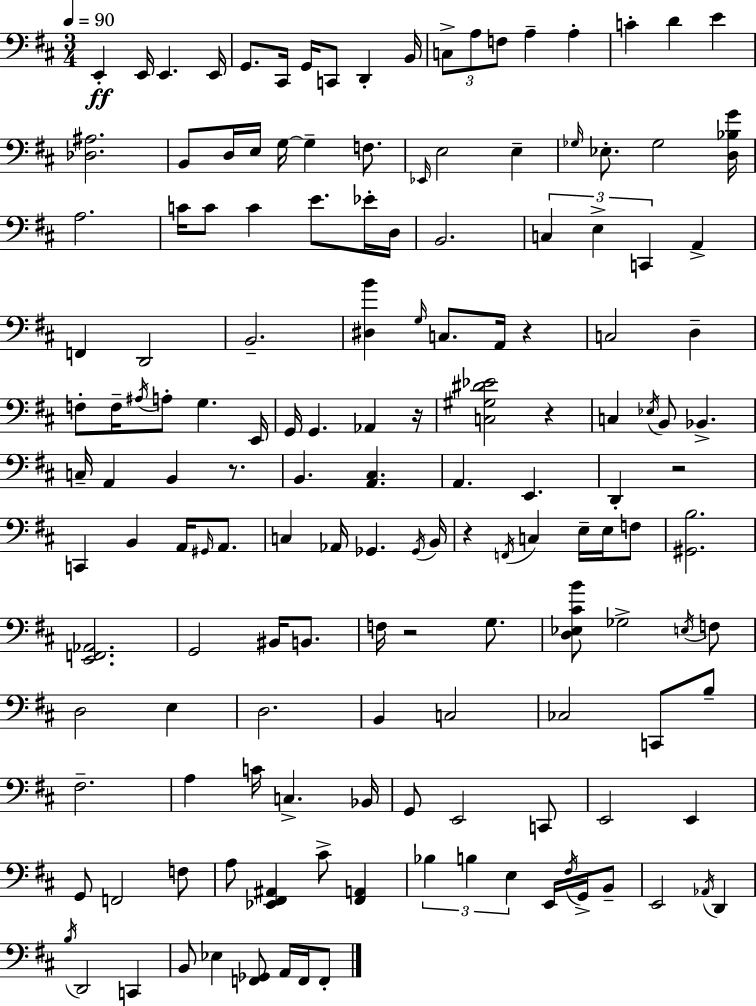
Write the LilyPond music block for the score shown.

{
  \clef bass
  \numericTimeSignature
  \time 3/4
  \key d \major
  \tempo 4 = 90
  e,4-.\ff e,16 e,4. e,16 | g,8. cis,16 g,16 c,8 d,4-. b,16 | \tuplet 3/2 { c8-> a8 f8 } a4-- a4-. | c'4-. d'4 e'4 | \break <des ais>2. | b,8 d16 e16 g16~ g4-- f8. | \grace { ees,16 } e2 e4-- | \grace { ges16 } ees8.-. ges2 <d bes g'>16 | \break a2. | c'16 c'8 c'4 e'8. ees'16-. d16 | b,2. | \tuplet 3/2 { c4 e4-> c,4 } a,4-> | \break f,4 d,2 | b,2.-- | <dis b'>4 \grace { g16 } c8. a,16 r4 | c2 d4-- | \break f8-. f16-- \acciaccatura { ais16 } a8-. g4. e,16 | g,16 g,4. aes,4 r16 | <c gis dis' ees'>2 r4 | c4 \acciaccatura { ees16 } b,8 bes,4.-> | \break c16-- a,4 b,4 r8. | b,4. <a, cis>4. | a,4. e,4. | d,4-. r2 | \break c,4 b,4 a,16 \grace { gis,16 } a,8. | c4 aes,16 ges,4. \acciaccatura { ges,16 } b,16 | r4 \acciaccatura { f,16 } c4 e16-- e16 f8 | <gis, b>2. | \break <e, f, aes,>2. | g,2 bis,16 b,8. | f16 r2 g8. | <d ees cis' b'>8 ges2-> \acciaccatura { e16 } f8 | \break d2 e4 | d2. | b,4 c2 | ces2 c,8 b8-- | \break fis2.-- | a4 c'16 c4.-> bes,16 | g,8 e,2 c,8 | e,2 e,4 | \break g,8 f,2 f8 | a8 <ees, fis, ais,>4 cis'8-> <fis, a,>4 | \tuplet 3/2 { bes4 b4 e4 } e,16 \acciaccatura { fis16 } g,16-> b,8-- | e,2 \acciaccatura { aes,16 } d,4 | \break \acciaccatura { b16 } d,2 c,4 | b,8 ees4 <f, ges,>8 a,16 f,16 f,8-. | \bar "|."
}